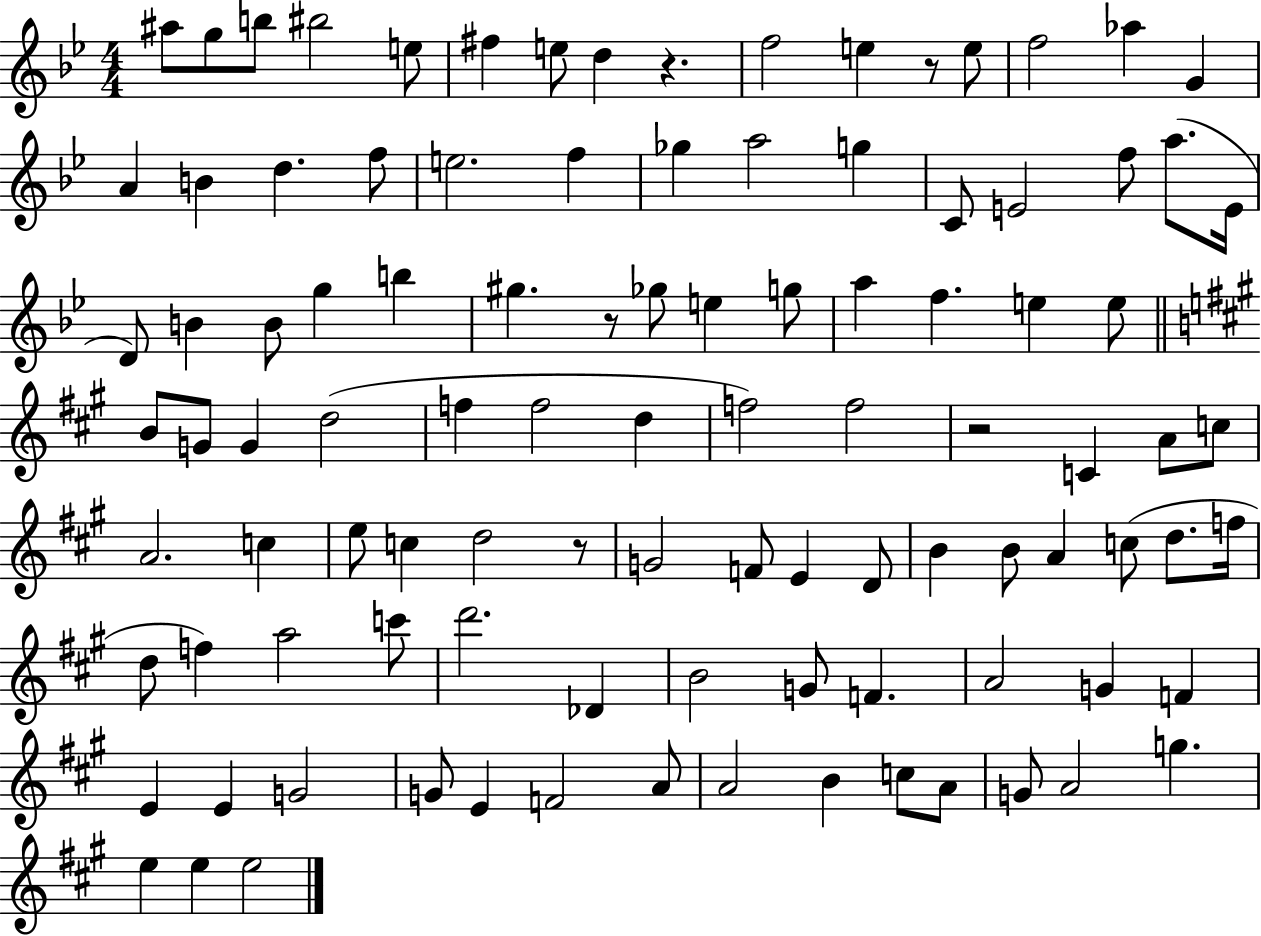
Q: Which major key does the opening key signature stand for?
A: Bb major